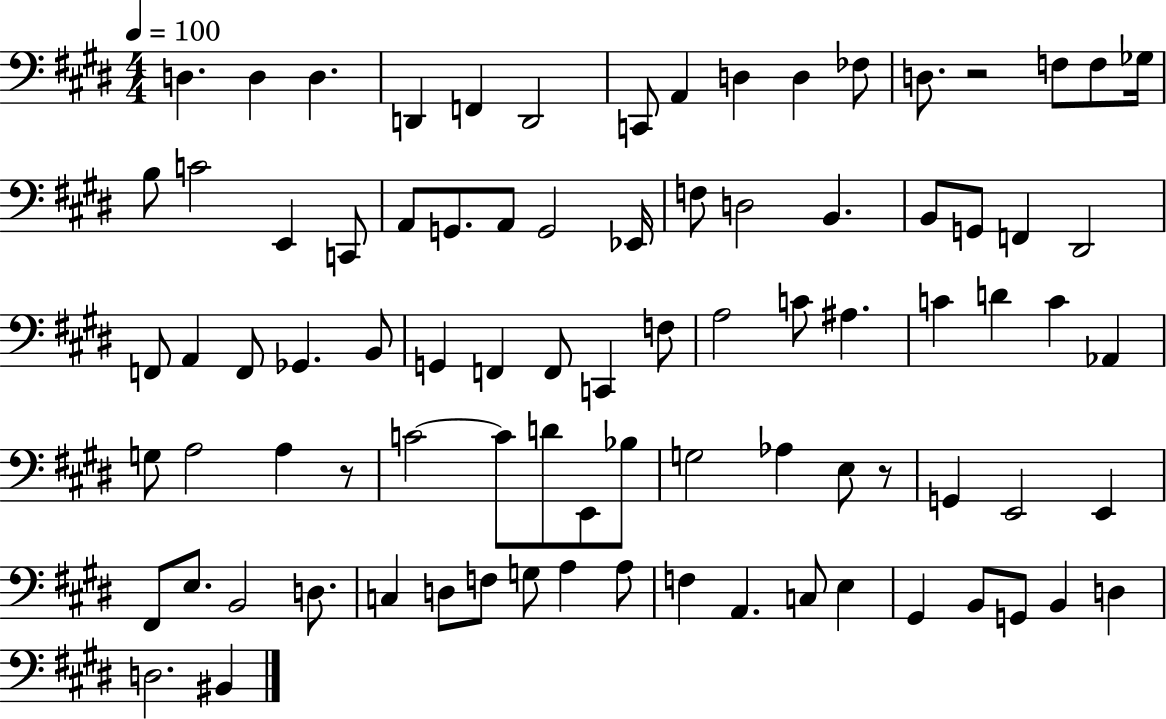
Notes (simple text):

D3/q. D3/q D3/q. D2/q F2/q D2/h C2/e A2/q D3/q D3/q Fb3/e D3/e. R/h F3/e F3/e Gb3/s B3/e C4/h E2/q C2/e A2/e G2/e. A2/e G2/h Eb2/s F3/e D3/h B2/q. B2/e G2/e F2/q D#2/h F2/e A2/q F2/e Gb2/q. B2/e G2/q F2/q F2/e C2/q F3/e A3/h C4/e A#3/q. C4/q D4/q C4/q Ab2/q G3/e A3/h A3/q R/e C4/h C4/e D4/e E2/e Bb3/e G3/h Ab3/q E3/e R/e G2/q E2/h E2/q F#2/e E3/e. B2/h D3/e. C3/q D3/e F3/e G3/e A3/q A3/e F3/q A2/q. C3/e E3/q G#2/q B2/e G2/e B2/q D3/q D3/h. B#2/q